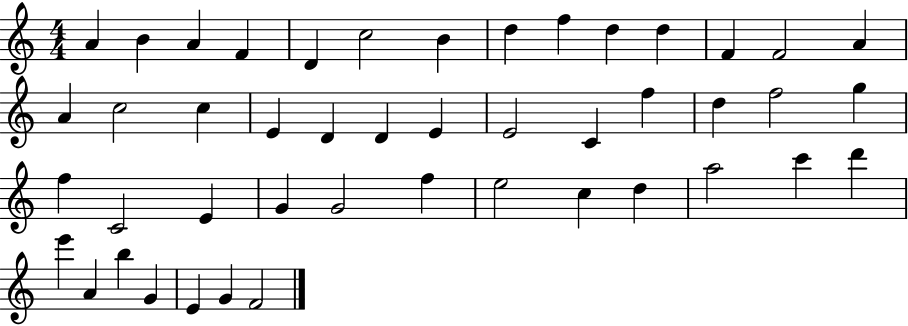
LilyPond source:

{
  \clef treble
  \numericTimeSignature
  \time 4/4
  \key c \major
  a'4 b'4 a'4 f'4 | d'4 c''2 b'4 | d''4 f''4 d''4 d''4 | f'4 f'2 a'4 | \break a'4 c''2 c''4 | e'4 d'4 d'4 e'4 | e'2 c'4 f''4 | d''4 f''2 g''4 | \break f''4 c'2 e'4 | g'4 g'2 f''4 | e''2 c''4 d''4 | a''2 c'''4 d'''4 | \break e'''4 a'4 b''4 g'4 | e'4 g'4 f'2 | \bar "|."
}